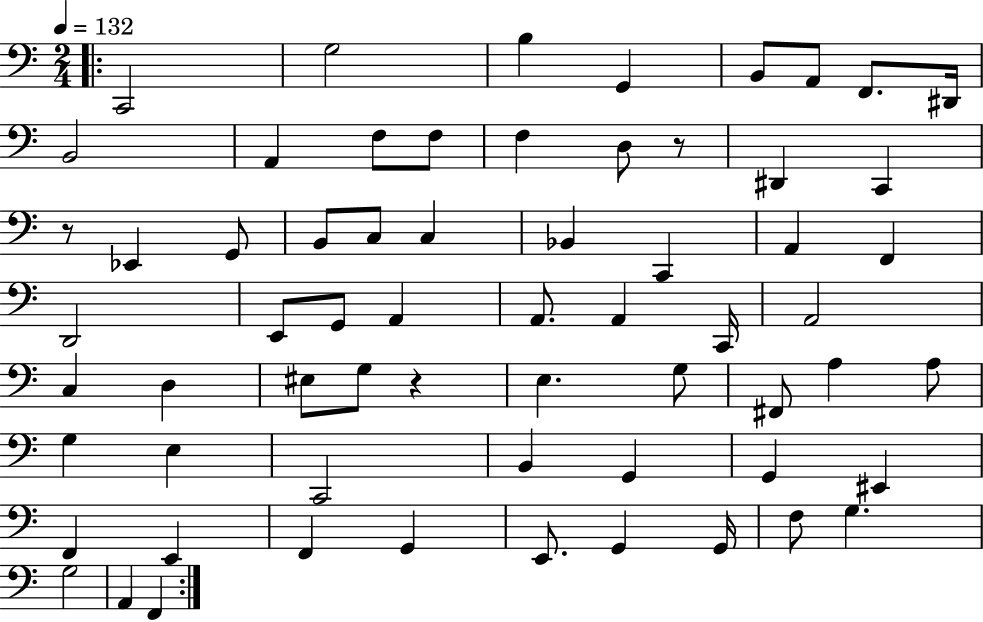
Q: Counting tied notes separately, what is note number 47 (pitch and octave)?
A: G2